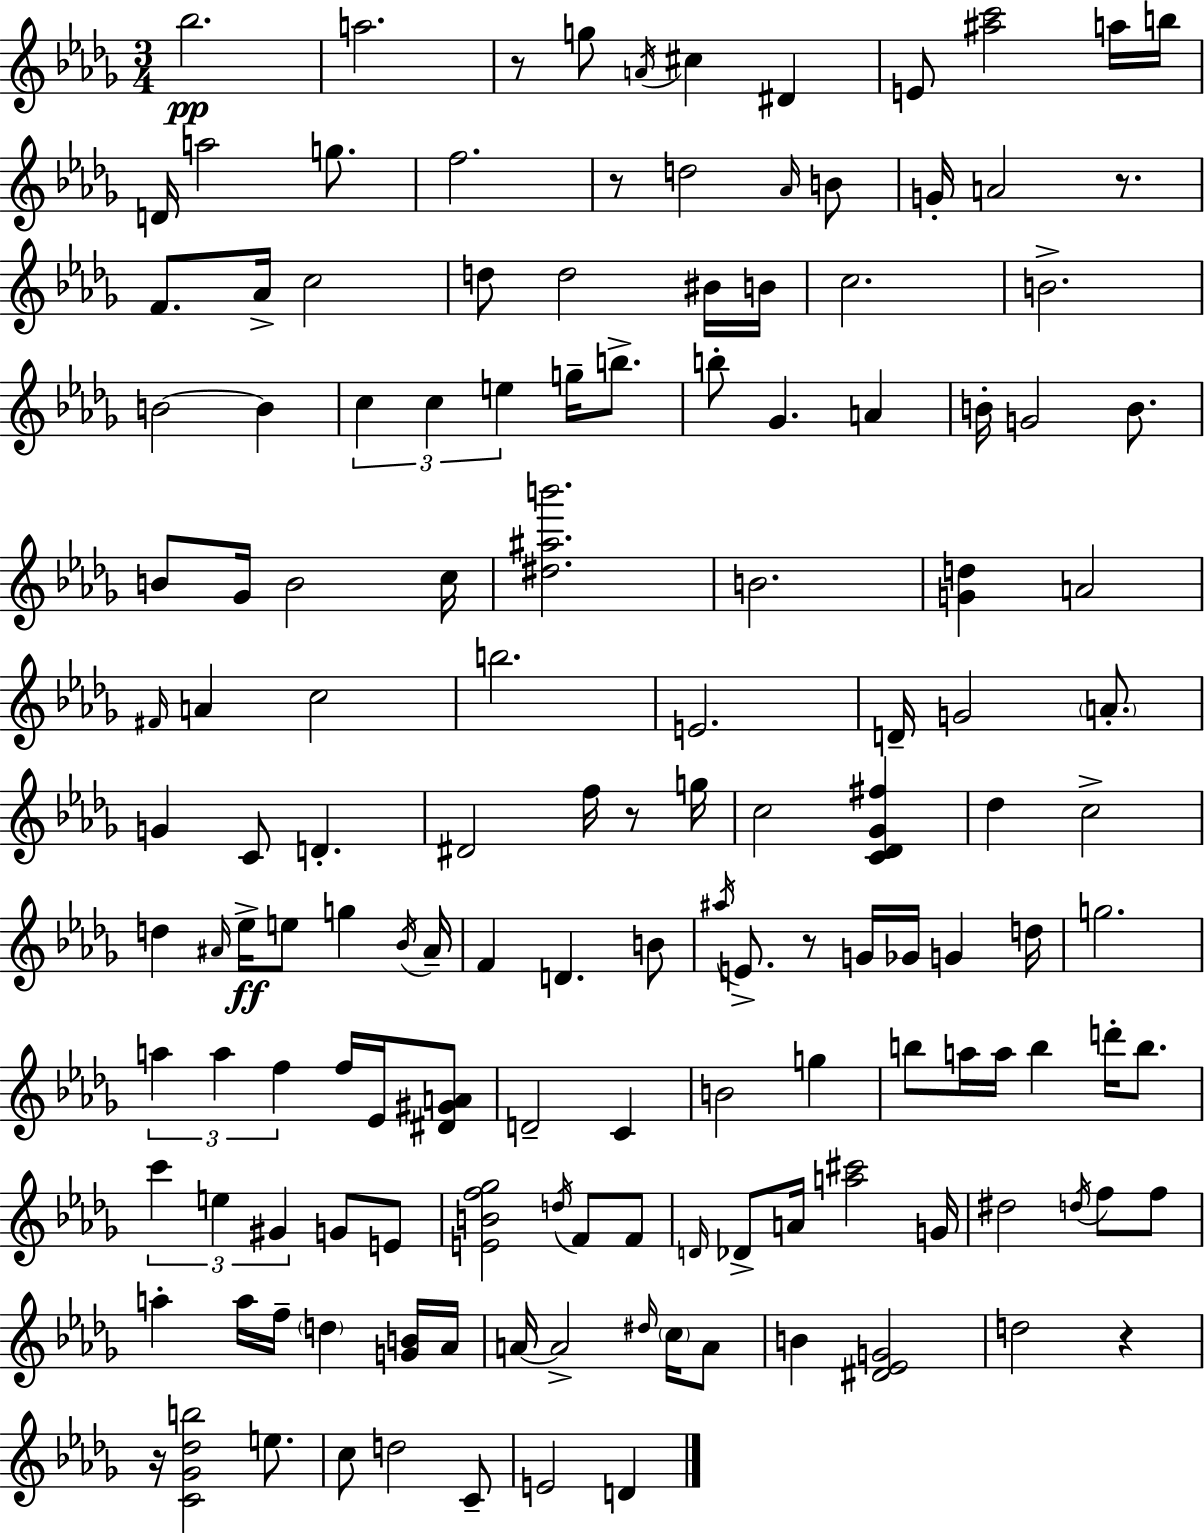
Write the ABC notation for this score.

X:1
T:
M:3/4
L:1/8
K:Bbm
!pp!b6 | =a6 | z =g {/=A/2} ^c2 ^D2 | =E [^ac']4 =a/2 =b/2 |
=D/2 =a4 =g3/2 | f6 | z =d4 {A/2} =B | .=G/2 =A4 z3/2 |
F3/2 !accent!A/2 c4 | =d =d4 ^B/2 =B/2 | c6 | !accent!=B6 |
=B4- =B2 | (3c2 c2 =e2 !tenuto!=g/2 !accent!=b3/2 | .=b G3 =A2 | .=B/2 =G4 =B3/2 |
=B G/2 =B4 c/2 | [^d^a=b']6 | =B6 | [=G=d]2 =A4 |
{^F/2} =A2 c4 | =b6 | =E6 | !tenuto!=D/2 =G4 .=A3/2 |
=G2 C .=D3 | ^D4 f/2 z =g/2 | c4 [CDG^f]2 | d2 !accent!c4 |
=d2 {^A/2} !ff!!accent!e/2 =e =g2 {/B/2} !tenuto!^A/2 | F2 =D3 =B | {/^a/2} !accent!=E3/2 z =G/2 _G/2 =G2 =d/2 | =g6 |
(3=a2 =a2 f2 f/2 E/2 [^D^G=A] | !tenuto!=D4 C2 | =B4 =g2 | =b =a/2 =a/2 =b2 .=d'/2 =b3/2 |
(3c'2 =e2 ^G2 =G =E | [=E=Bfg]4 {/=d/2} F F | {=D/2} !accent!_D =A/2 [=a^c']4 =G/2 | ^d4 {/=d/2} f f |
.=a2 =a/2 !tenuto!f/2 =d2 [=G=B]/2 _A/2 | =A/2- !accent!=A4 {^d/2} c/2 =A | =B2 [^DE=G]4 | =d4 z2 |
z/2 [CGd=b]4 =e3/2 | c =d4 !tenuto!C | =E4 =D2 |]